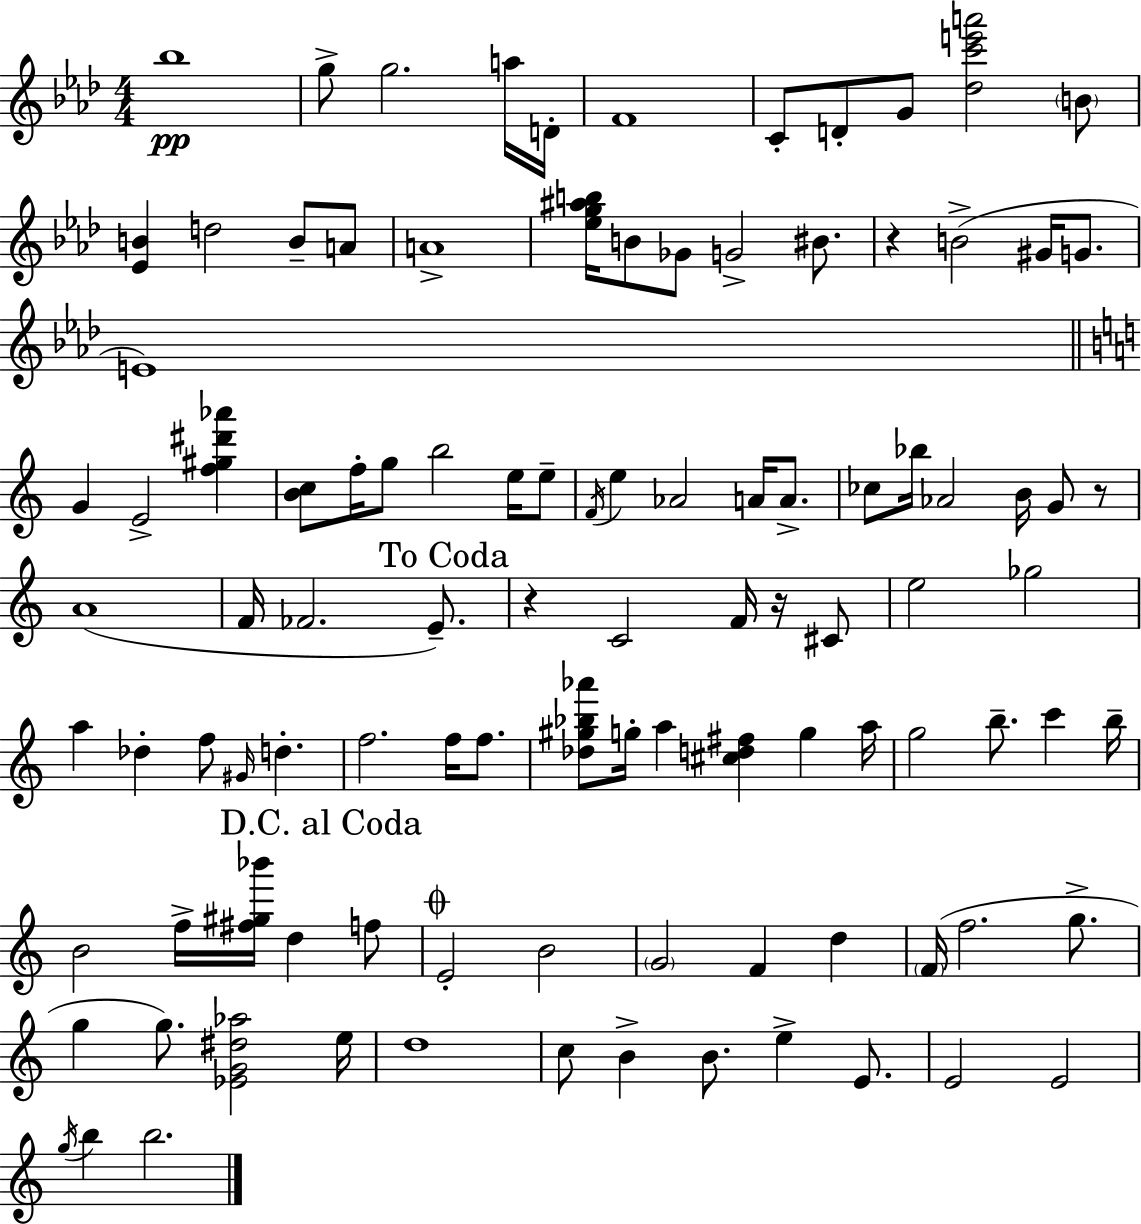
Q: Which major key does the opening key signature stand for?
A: Ab major